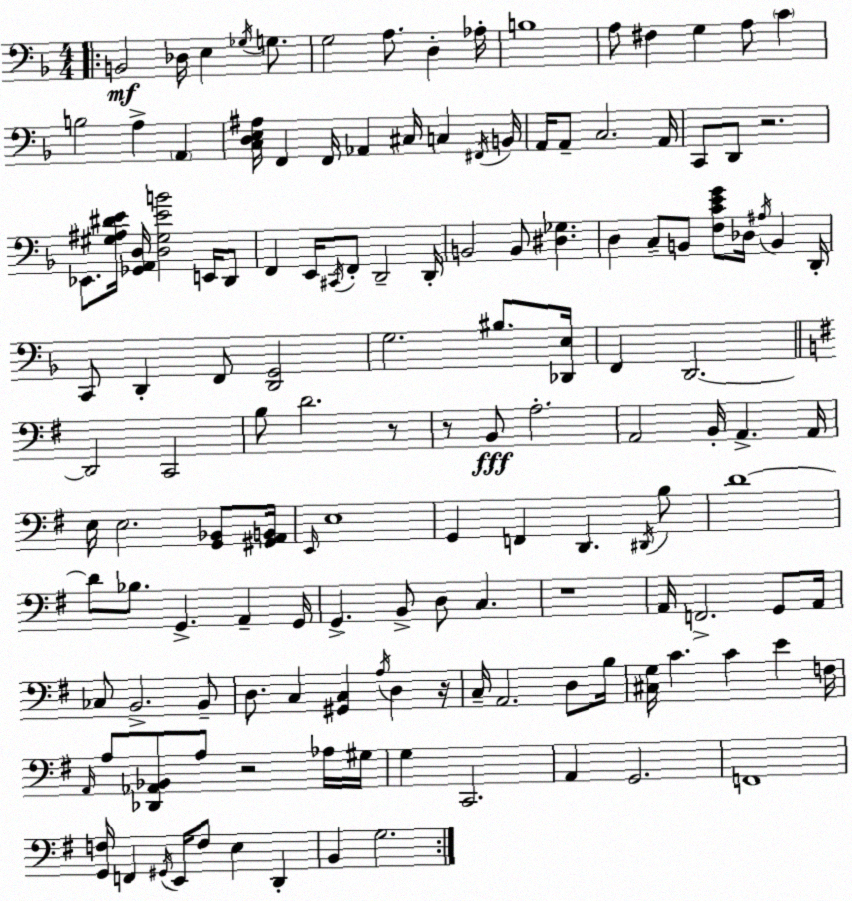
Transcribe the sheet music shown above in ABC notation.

X:1
T:
M:4/4
L:1/8
K:Dm clef=bass
|: !mf!=B,,4 _D,/2 E,2 {/_G,/2} =G,3/2 | G,4 A,3/2 .D,2 ._A,/2 | =B,8 | A, ^F,2 G,2 A, C2 |
=B,4 !accent!A,2 A,,2 | [C,D,E,^A,]/2 F,,2 F,,/2 _A,,2 ^C,/2 =C,2 {/^F,,/2} =B,,/2 | A,,/2 !tenuto!A,, C,6 A,,/2 | C,, D,, z6 |
_E,,3/2 [^G,^A,^D=E]/2 [_G,,=A,,=D,]/2 [=D,^G,=E=B]4 =E,,/2 =D,, | F,,2 E,,/2 {/^C,,/2} .F,, !tenuto!D,,4 .D,,/2 | =B,,4 =B,, [^D,_G,]3 | D,2 !tenuto!C, =B,, [F,CEG] _D,/2 {/^A,/2} =B,,2 .=D,,/2 |
C,, .D,,2 F,, [D,,G,,]4 | G,6 ^B,3/2 [_D,,E,]/2 | F,,2 D,,6- ||
K:G clef=bass
D,,4 C,,4 | B, D6 z | z !fff!B,, .A,6 | A,,4 .B,,/2 !accent!A,,3 A,,/2 |
E,/2 E,6 [G,,_B,,] [^G,,A,,=B,,]/2 | {E,,/2} E,8 | G,,2 =F,,2 D,,3 {/^D,,/2} B, | D8- |
D _B,3/2 !accent!G,,3 !tenuto!A,,2 G,,/2 | !accent!G,,3 !accent!B,, D, C,3 | z8 | A,,/2 !accent!=F,,6 G,, A,,/2 |
_C, !accent!B,,6 !tenuto!B,, | D,3/2 C,2 [^G,,C,]2 {/A,/2} D,2 z/2 | !tenuto!C,/2 A,,6 D, B,/2 | [^C,G,]/2 =C3 =C2 E2 =F,/2 |
{A,,/2} A, [_D,,_A,,_B,,] =A, z4 _A,/2 ^G,/2 | G,2 C,,6 | A,,2 G,,6 | =F,,8 |
[G,,=F,]/2 =F,,2 {/^G,,/2} E,,/2 =F, E,2 .D,,2 | B,,2 G,6 :|